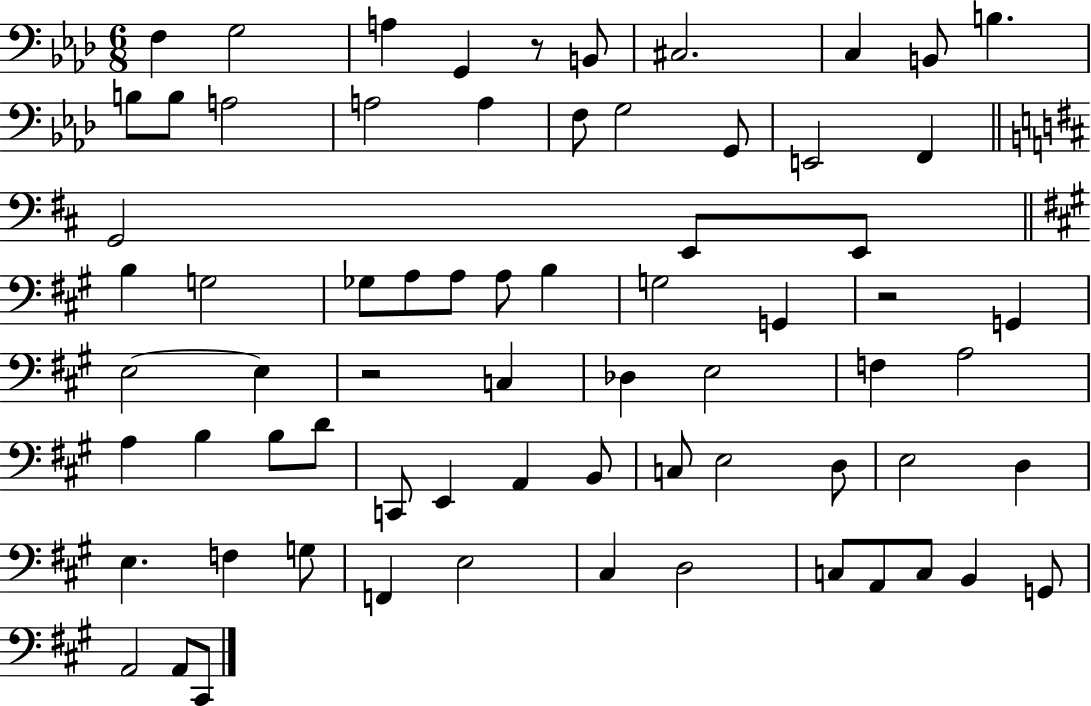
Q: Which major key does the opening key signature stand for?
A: Ab major